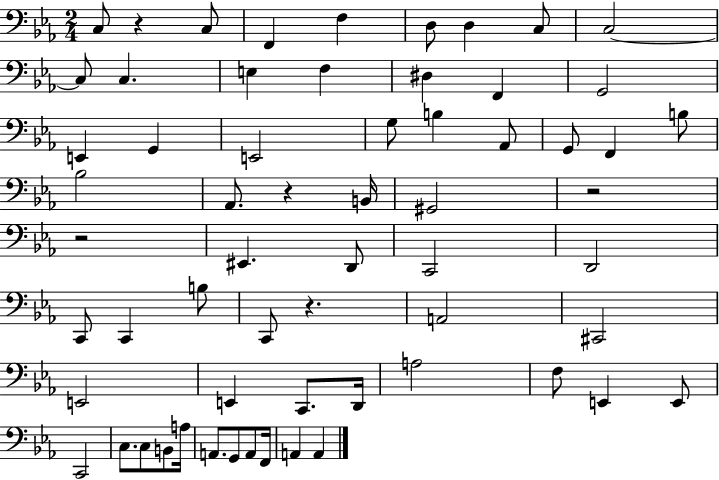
C3/e R/q C3/e F2/q F3/q D3/e D3/q C3/e C3/h C3/e C3/q. E3/q F3/q D#3/q F2/q G2/h E2/q G2/q E2/h G3/e B3/q Ab2/e G2/e F2/q B3/e Bb3/h Ab2/e. R/q B2/s G#2/h R/h R/h E#2/q. D2/e C2/h D2/h C2/e C2/q B3/e C2/e R/q. A2/h C#2/h E2/h E2/q C2/e. D2/s A3/h F3/e E2/q E2/e C2/h C3/e. C3/e B2/e A3/s A2/e. G2/e A2/e F2/s A2/q A2/q